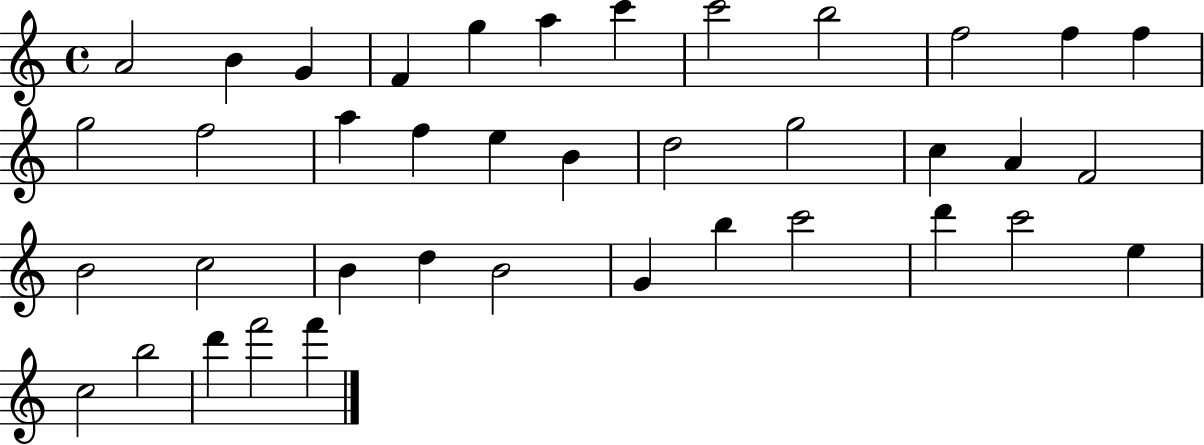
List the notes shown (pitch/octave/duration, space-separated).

A4/h B4/q G4/q F4/q G5/q A5/q C6/q C6/h B5/h F5/h F5/q F5/q G5/h F5/h A5/q F5/q E5/q B4/q D5/h G5/h C5/q A4/q F4/h B4/h C5/h B4/q D5/q B4/h G4/q B5/q C6/h D6/q C6/h E5/q C5/h B5/h D6/q F6/h F6/q